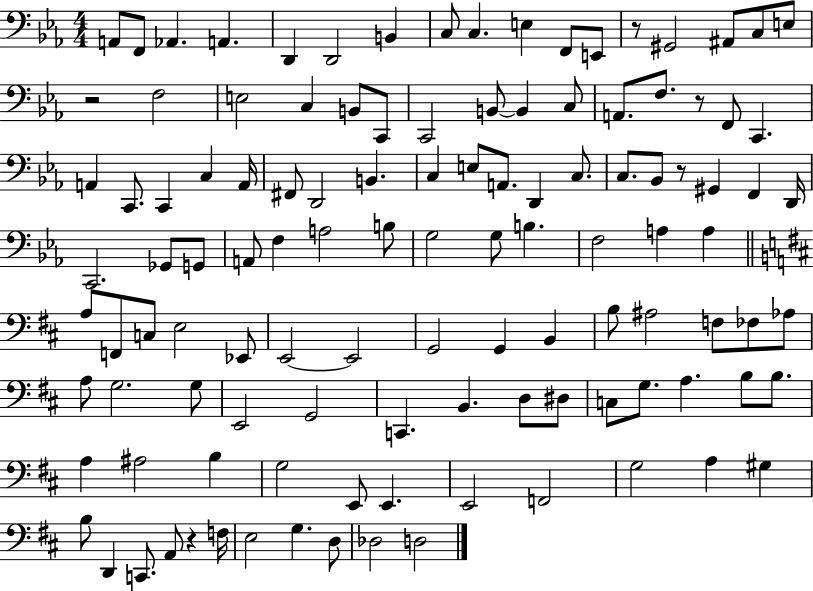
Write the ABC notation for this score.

X:1
T:
M:4/4
L:1/8
K:Eb clef=bass
=A,, F,, _A,,3 =A,,3 | D,,2 D,,4 =B,,2 | C, C,3 =E,2 F,, =E,, | z ^G,,4 ^A,, C, =E, |
z4 F,4 | =E,4 C,2 =B,, C,, | C,,4 =B,,- =B,,2 C, | =A,,3/2 F,3/2 z F,, C,,3 |
=A,,2 C,,3/2 C,,2 C,2 =A,,/2 | ^F,, D,,4 =B,,3 | C,2 =E, =A,,3/2 D,,2 C,3/2 | C,3/2 B,, z ^G,,2 F,,2 D,,/2 |
C,,6 _G,, =G,, | =A,, F,2 =A,4 =B, | G,4 G, =B,3 | F,4 =A,2 =A,2 ||
K:D clef=bass
A, =F,, =C, E,4 _E,, | E,,4- E,,4 | G,,4 G,,2 B,,2 | B, ^A,4 =F, _F, _A, |
A, G,6 G, | E,,4 G,,4 | =C,,3 B,,3 D, ^D, | =C, G,3/2 A,3 B, B,3/2 |
A,2 ^A,4 B,2 | G,4 E,, E,,3 | E,,4 =F,,4 | G,4 A,2 ^G,2 |
B, D,,2 =C,,3/2 A,, z2 =F,/2 | E,4 G,3 D, | _D,4 =D,4 |]